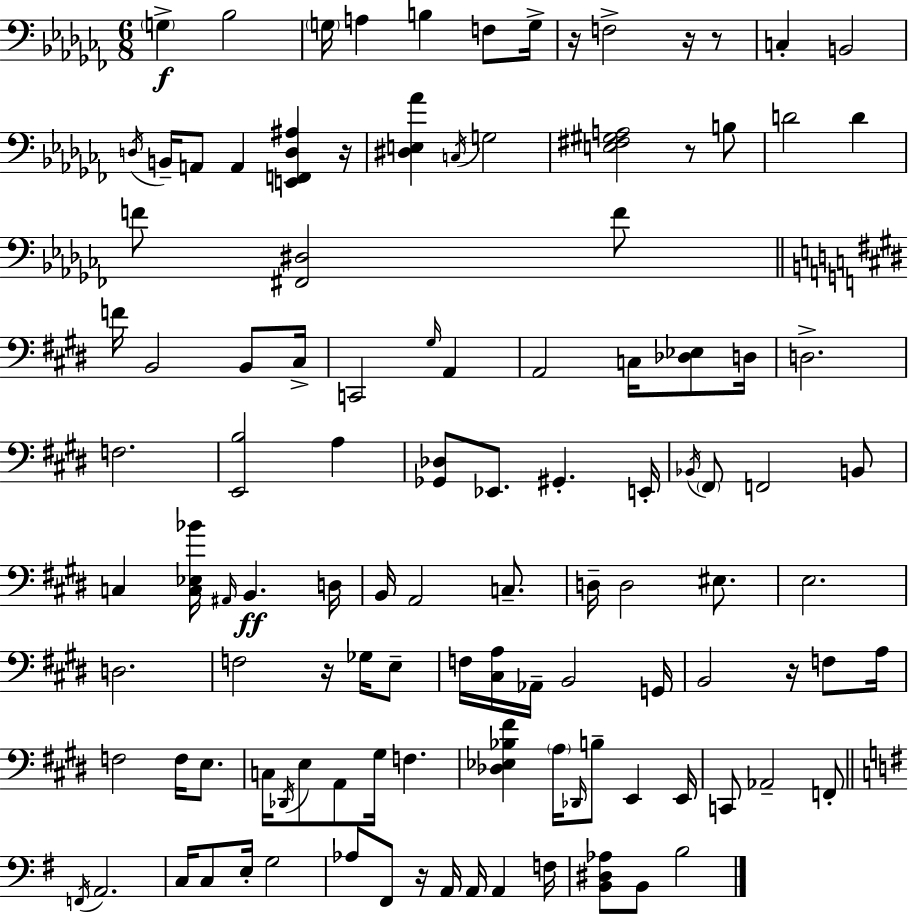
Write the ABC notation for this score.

X:1
T:
M:6/8
L:1/8
K:Abm clef=bass
!f!!accent!=G,2 B,4 | =G,/2 =A,2 =B,2 =F, !accent!=G,/2 | z/2 !accent!=F,4 z/2 z | .=C,2 =B,,4 |
{/=D,/2} !tenuto!=B,,/2 =A,, =A,,2 [=E,,=F,,=D,^A,]2 z/2 | [^D,=E,A]2 {/=C,/2} =G,4 | [=E,^F,^G,=A,]4 z =B, | =D4 =D2 |
=F [^F,,^D,]4 =F ||
K:E clef=bass
=F/2 B,,4 B,, !accent!C,/2 | =C,,4 {G,/2} A,,2 | A,,4 =C,/2 [_D,_E,] =D,/2 | !accent!=D,6 |
=F,6 | [E,,B,]4 A,2 | [_G,,_D,] _E,,3/2 .^G,,3 .=E,,/2 | {/_B,,/2} F,, =F,,4 =B,, |
=C,2 [=C,_E,_B]/2 {^A,,/2} !ff!=B,,3 =D,/2 | B,,/2 A,,4 !tenuto!=C,3/2 | !tenuto!=D,/2 =D,4 ^E,3/2 | E,6 |
=D,6 | =F,4 z/2 _G,/2 !tenuto!E, | =F,/2 [C,A,]/2 !tenuto!_A,,/2 B,,4 =G,,/2 | B,,4 z/2 =F, A,/2 |
=F,4 =F,/2 E,3/2 | =C,/2 {/_D,,/2} E, A,, G,/2 =F,3 | [_D,_E,_B,F]2 A,/2 {_D,,/2} !tenuto!=B, =E,,2 =E,,/2 | =C,, !tenuto!_A,,4 .=F,, ||
K:Em clef=bass
{/=F,,/2} A,,6 | C,/2 C, .E,/2 G,4 | _A, F,, z/2 =A,,/2 =A,,/2 =A,,2 =F,/2 | [B,,^D,_A,] B,, B,4 |]